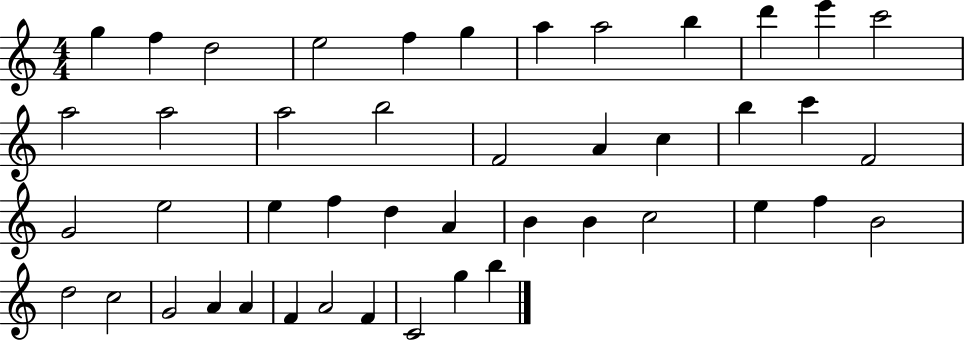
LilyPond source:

{
  \clef treble
  \numericTimeSignature
  \time 4/4
  \key c \major
  g''4 f''4 d''2 | e''2 f''4 g''4 | a''4 a''2 b''4 | d'''4 e'''4 c'''2 | \break a''2 a''2 | a''2 b''2 | f'2 a'4 c''4 | b''4 c'''4 f'2 | \break g'2 e''2 | e''4 f''4 d''4 a'4 | b'4 b'4 c''2 | e''4 f''4 b'2 | \break d''2 c''2 | g'2 a'4 a'4 | f'4 a'2 f'4 | c'2 g''4 b''4 | \break \bar "|."
}